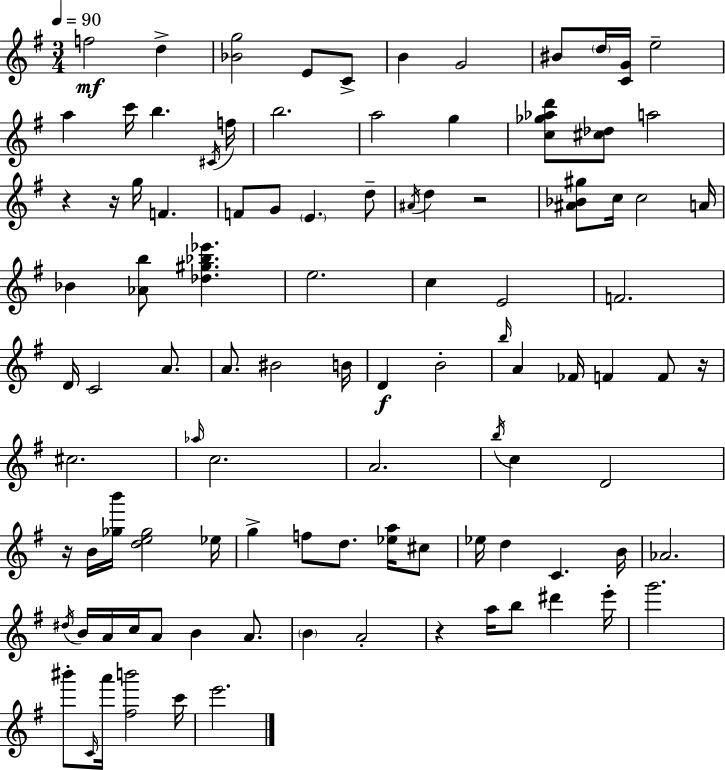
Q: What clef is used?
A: treble